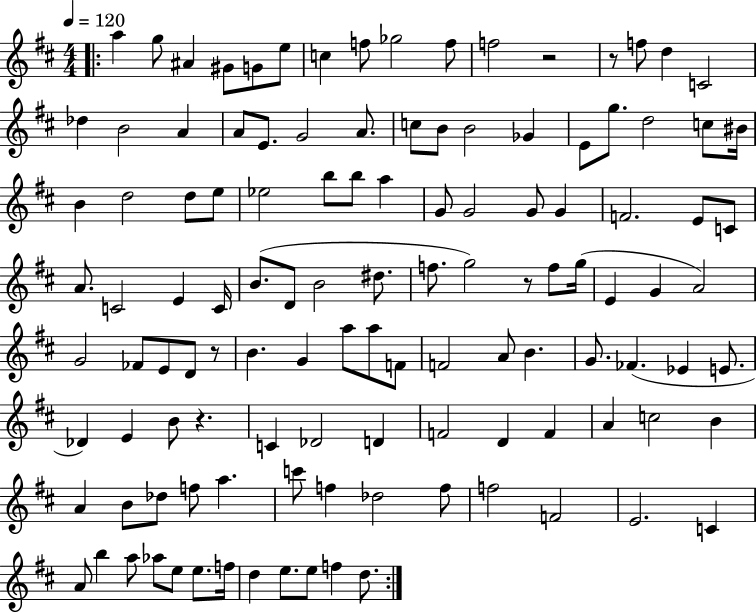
X:1
T:
M:4/4
L:1/8
Q:1/4=120
K:D
|: a2 g ^A2 ^G =G e | =c2 =f _g4 =f | =f4 z4 | z =f d2 =C4 |
_d2 B4 A2 | A E3/2 G4 A3/2 | =c B B4 _G2 | E g3/2 d4 =c ^B/2 |
B2 d4 d e | _e4 b b a2 | G G4 G G2 | =F6 E =C |
A3/2 =C4 E2 =C/2 | (B3/2 D B4 ^d3/2 | =f3/2 g4) z =f (g/2 | E2 G2 A4) |
G4 _F E D z | B3 G2 a a =F | =F4 A B3 | G3/2 (_F3 _E2 =E3/2 |
_D2) E2 B z3 | =C2 _D4 =D2 | =F4 D2 =F2 | A2 =c4 B2 |
A2 B _d =f a3 | =c' =f2 _d4 =f | =f4 =F4 | E6 =C2 |
A b2 a _a e e3/2 =f/2 | d2 e3/2 e =f2 d3/2 :|